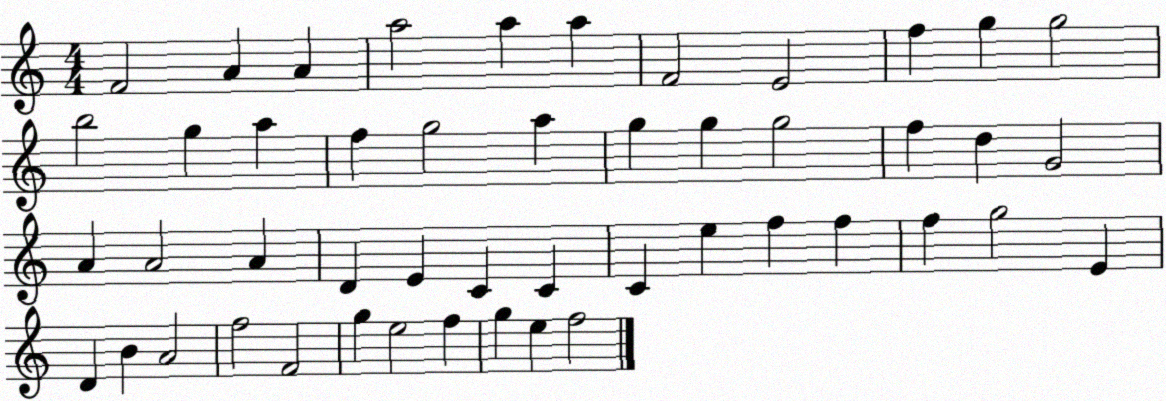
X:1
T:
M:4/4
L:1/8
K:C
F4 A2 A2 | a4 a2 a2 | F4 E4 | f2 g2 g4 |
b4 g2 a2 | f2 g4 a2 | g2 g2 g4 | f2 d2 G4 |
A2 A4 A2 | D2 E2 C2 C2 | C2 e2 f2 f2 | f2 g4 E2 |
D2 B2 A4 | f4 F4 | g2 e4 f2 | g2 e2 f4 |]